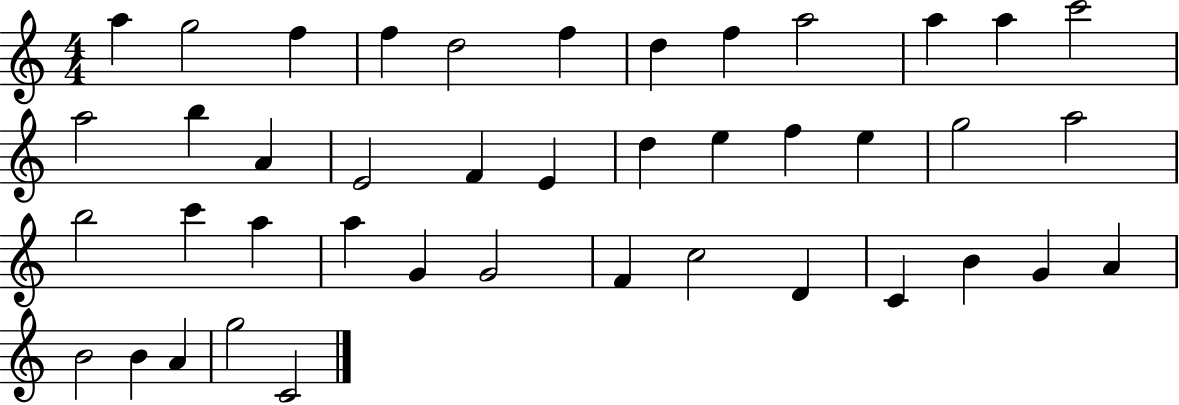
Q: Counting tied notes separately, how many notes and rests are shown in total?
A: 42